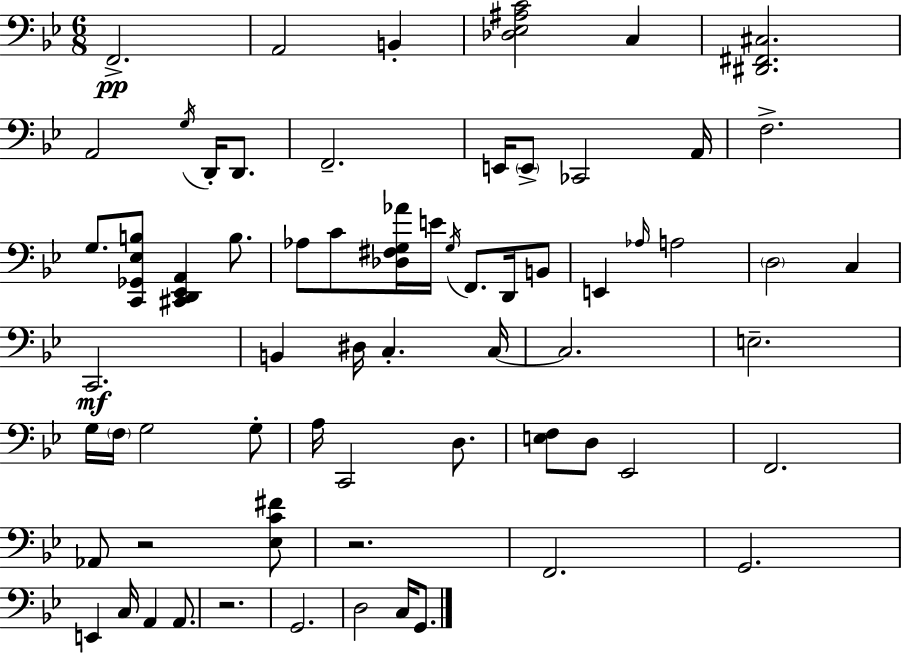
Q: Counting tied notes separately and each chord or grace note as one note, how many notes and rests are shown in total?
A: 66